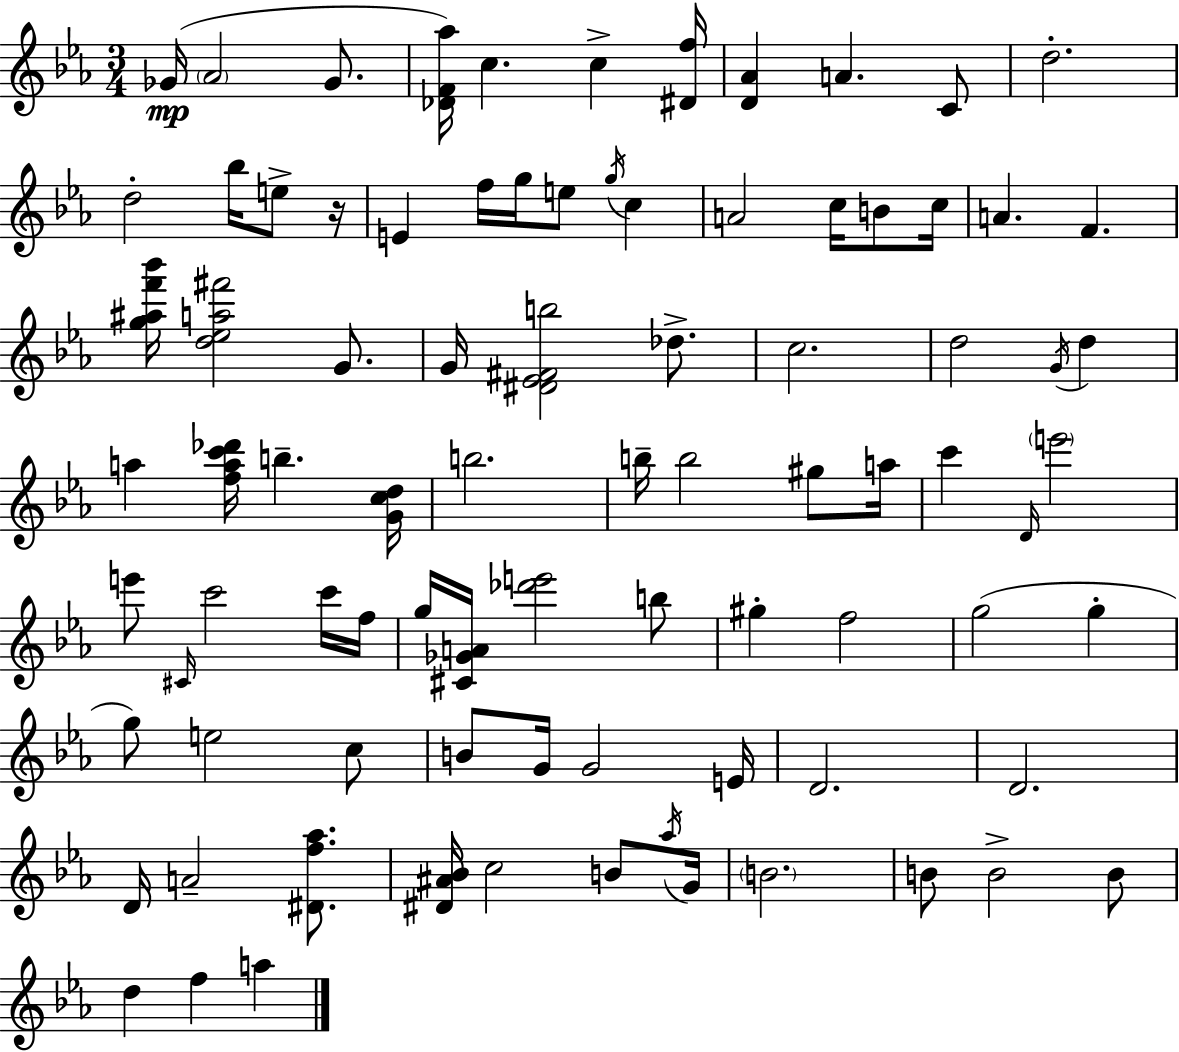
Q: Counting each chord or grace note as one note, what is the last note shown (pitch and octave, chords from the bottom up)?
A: A5